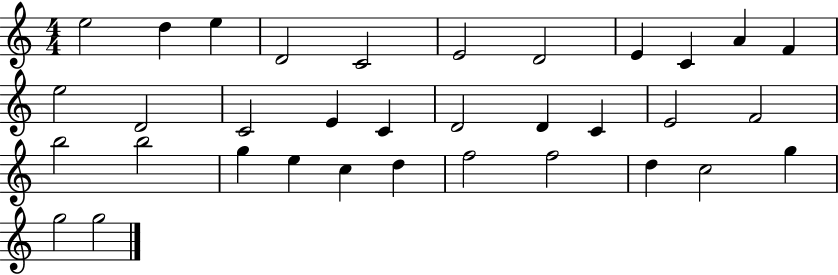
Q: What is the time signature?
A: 4/4